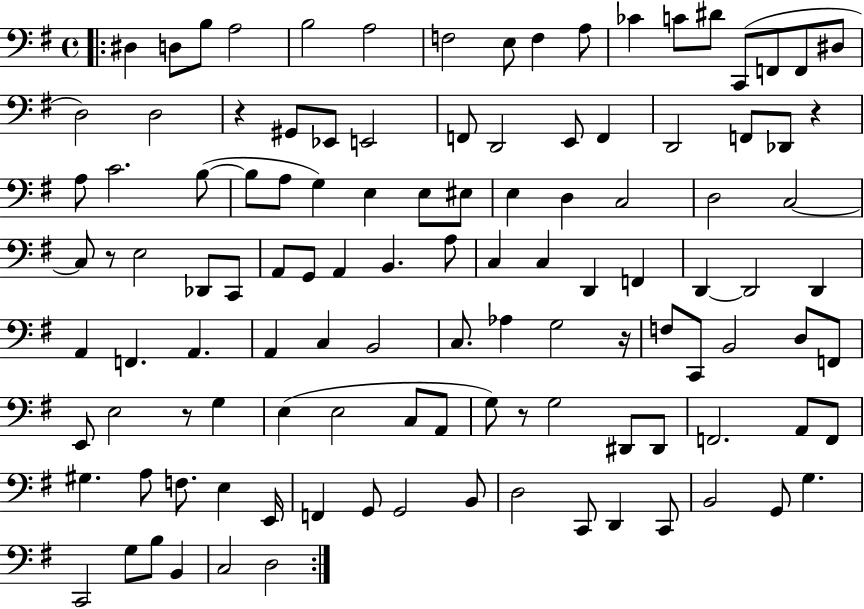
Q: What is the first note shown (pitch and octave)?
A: D#3